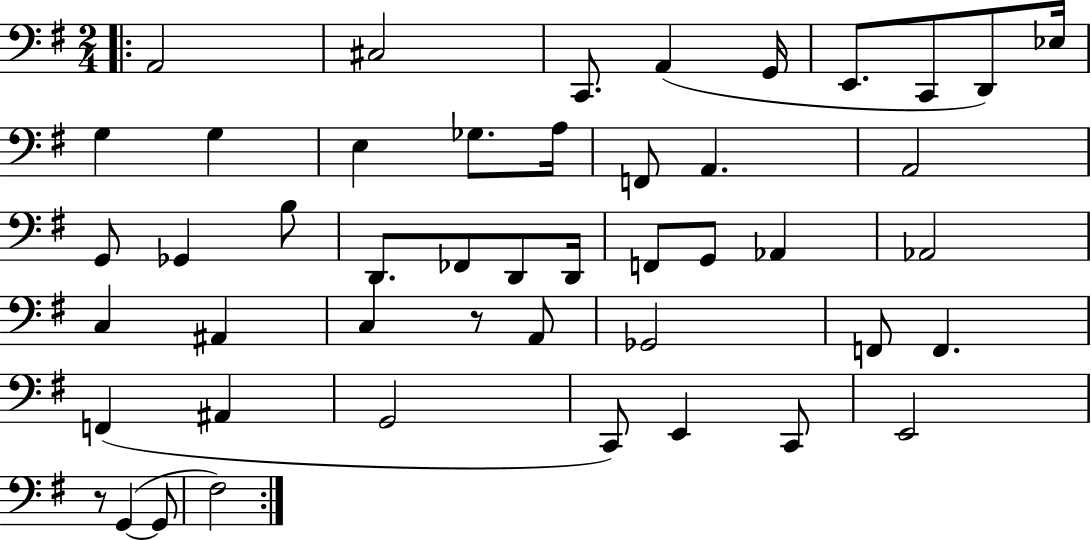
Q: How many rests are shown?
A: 2